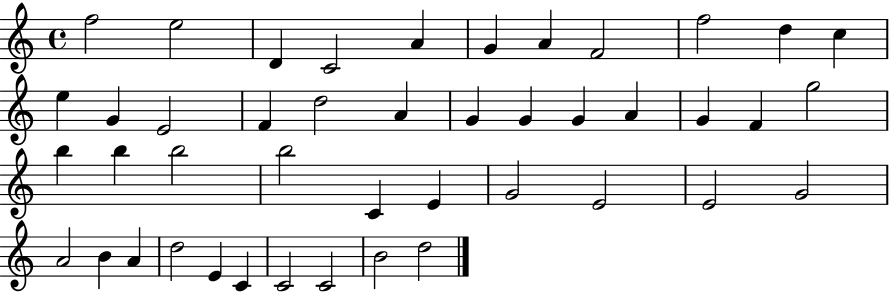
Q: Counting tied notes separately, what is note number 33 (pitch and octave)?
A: E4